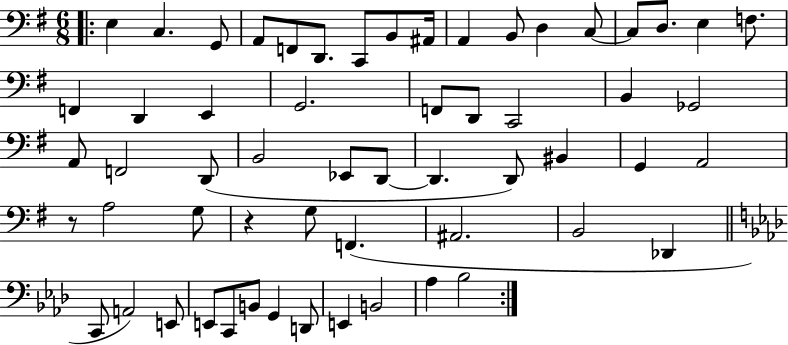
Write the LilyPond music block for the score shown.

{
  \clef bass
  \numericTimeSignature
  \time 6/8
  \key g \major
  \repeat volta 2 { \bar ".|:" e4 c4. g,8 | a,8 f,8 d,8. c,8 b,8 ais,16 | a,4 b,8 d4 c8~ | c8 d8. e4 f8. | \break f,4 d,4 e,4 | g,2. | f,8 d,8 c,2 | b,4 ges,2 | \break a,8 f,2 d,8( | b,2 ees,8 d,8~ | d,4. d,8) bis,4 | g,4 a,2 | \break r8 a2 g8 | r4 g8 f,4.( | ais,2. | b,2 des,4 | \break \bar "||" \break \key f \minor c,8 a,2) e,8 | e,8 c,8 b,8 g,4 d,8 | e,4 b,2 | aes4 bes2 | \break }
}